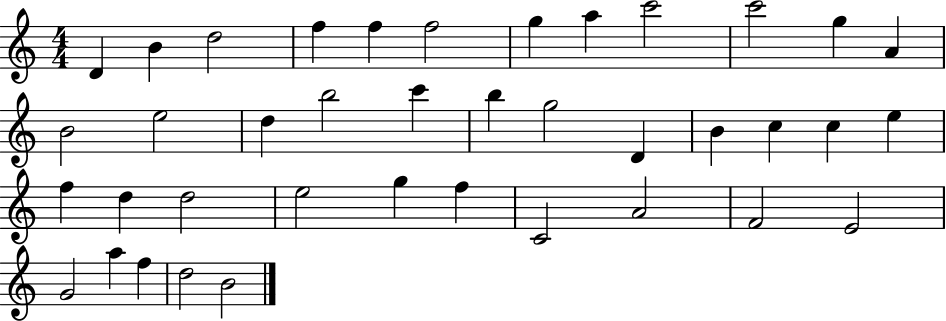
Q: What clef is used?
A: treble